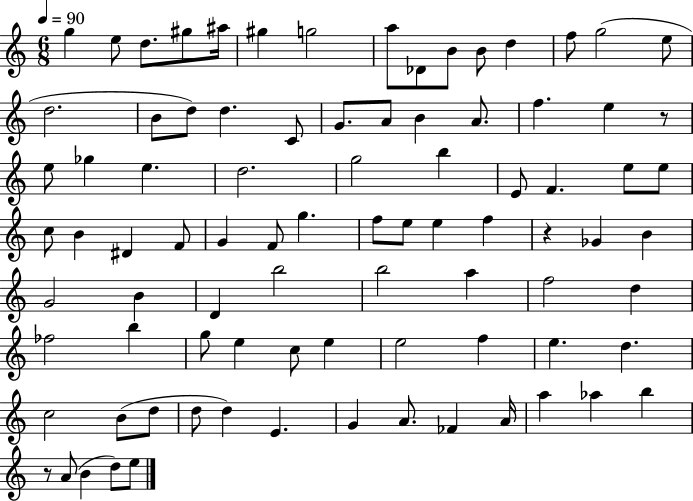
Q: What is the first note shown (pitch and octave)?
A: G5